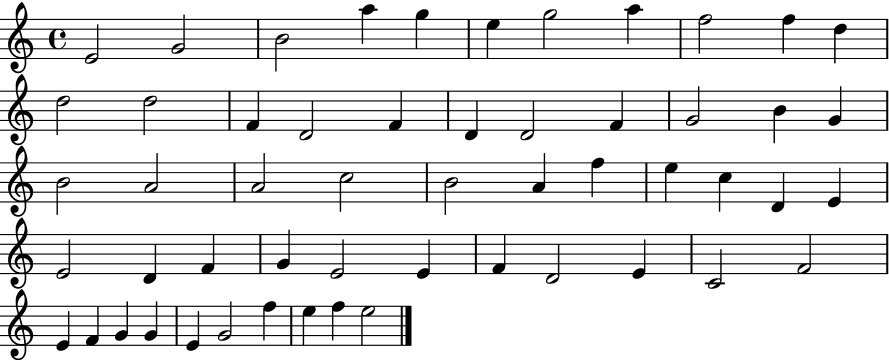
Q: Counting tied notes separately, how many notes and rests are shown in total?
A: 54